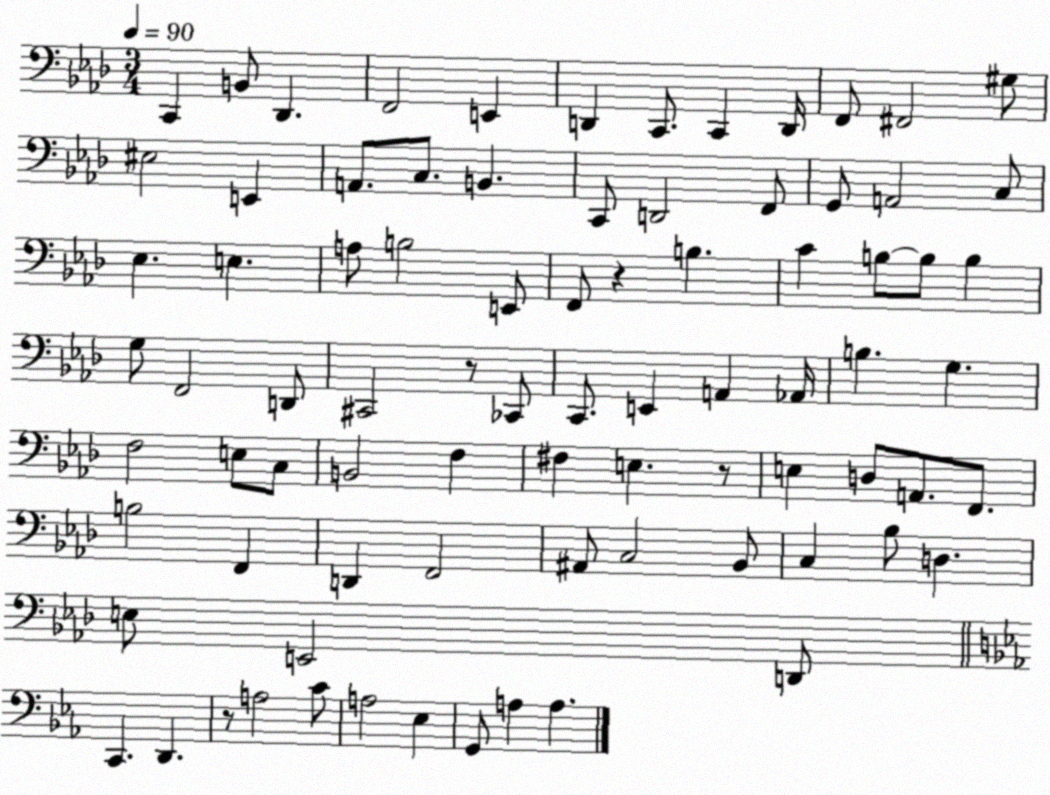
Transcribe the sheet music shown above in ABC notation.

X:1
T:
M:3/4
L:1/8
Q:1/4=90
K:Ab clef=bass
C,,2 =B,, D,,3 | F,,4 =E,,2 | =D,,2 C,,3/2 C,,2 =D,,/2 | F,, ^F,,4 ^G, |
^E,4 =E,,2 | =A,,3/2 C,3/2 =B,,3 | C,, =D,,4 F,, | G,, =A,,4 C, |
E,3 =E,3 | =A, =B,4 =E,, | F,, z2 =B,3 | C2 =B,- =B, =B,2 |
G, F,,4 =D,, | ^C,,4 z _C,, | C,,3/2 =E,,2 =A,,2 _A,,/2 | =B,3 G,3 |
F,4 =E, C, | =B,,4 F,2 | ^F,2 =E,3 z | =E,2 =D, =A,,3/2 F,,3/2 |
=B,4 F,,2 | =D,,2 F,,4 | ^A,, C,4 B,, | C,2 B, =D,3 |
=E, =E,,4 =D,, ||
K:Cm clef=bass
C,,3 D,,3 | z =A,4 C | =A,4 E,2 | G,, =A,2 =A,3 |]